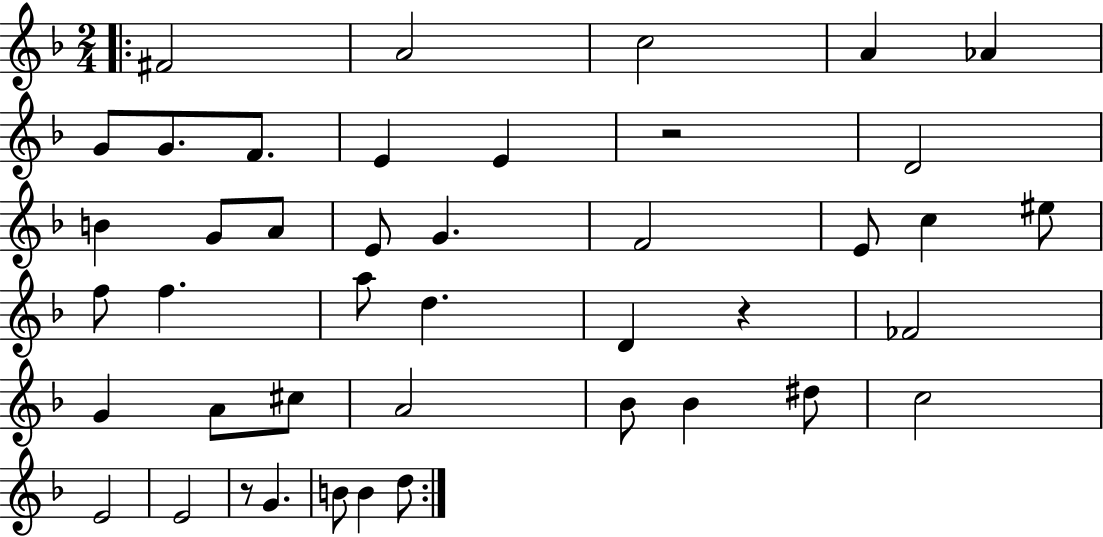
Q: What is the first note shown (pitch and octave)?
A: F#4